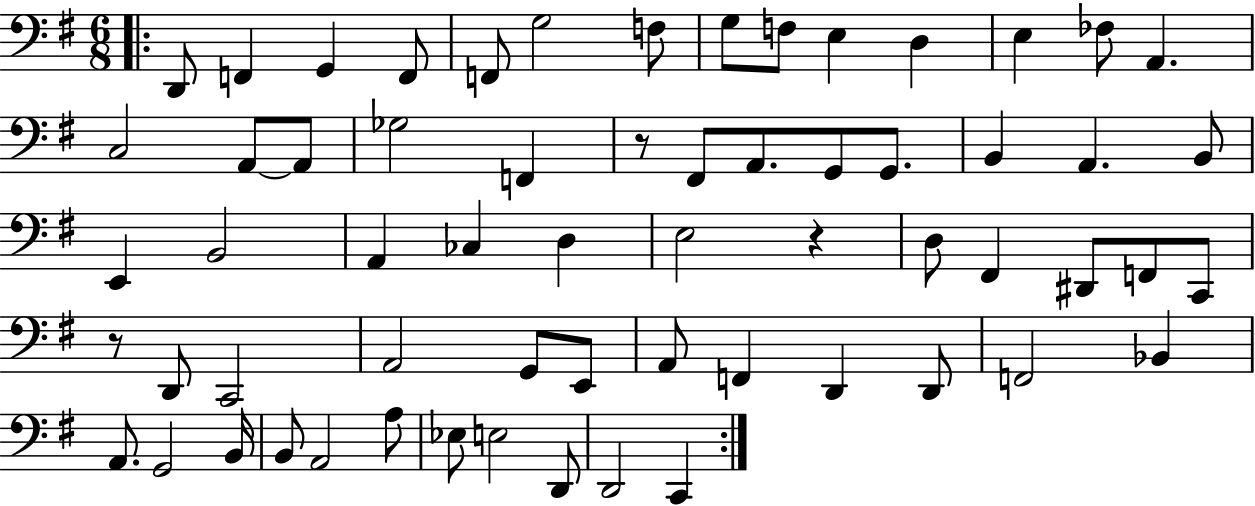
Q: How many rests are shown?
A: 3